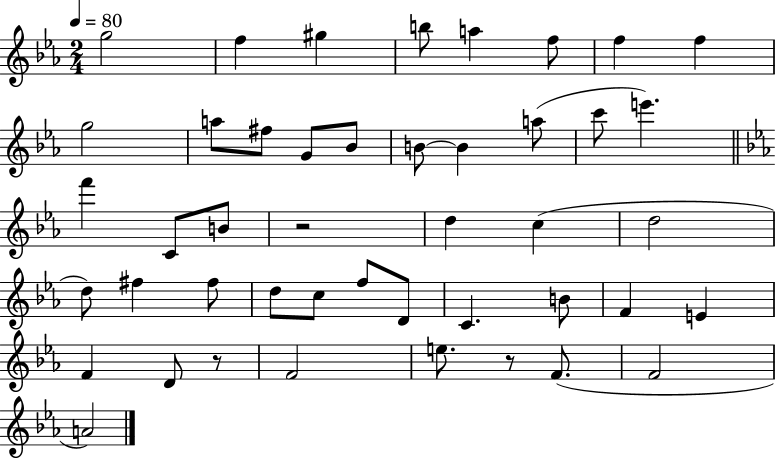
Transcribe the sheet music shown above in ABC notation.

X:1
T:
M:2/4
L:1/8
Q:1/4=80
K:Eb
g4 | f2 ^g2 | =b =a2 f | f2 f2 |
g4 | =a ^f G B | =B- =B2 (=a | c' =e'3) ||
K:Eb
f'2 C =B | z4 | d2 (c2 | d4 |
d) ^f2 ^f | d c f D | C3 =B | F2 =E2 |
F2 D z | F4 | =e3/2 z (F3/2 | F4 |
=A4) |]